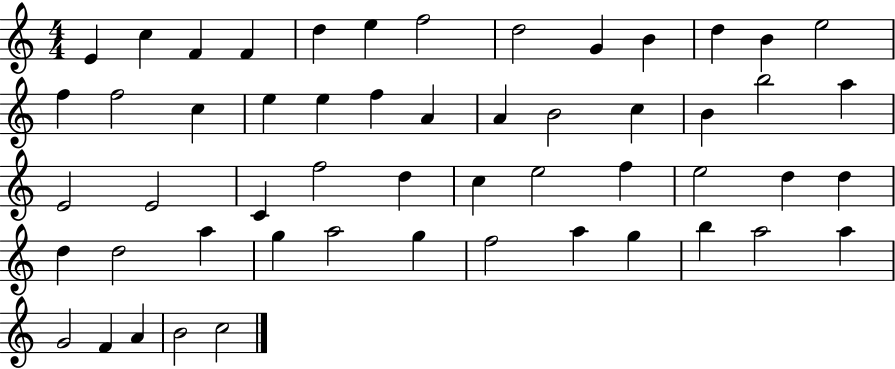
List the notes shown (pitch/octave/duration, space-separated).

E4/q C5/q F4/q F4/q D5/q E5/q F5/h D5/h G4/q B4/q D5/q B4/q E5/h F5/q F5/h C5/q E5/q E5/q F5/q A4/q A4/q B4/h C5/q B4/q B5/h A5/q E4/h E4/h C4/q F5/h D5/q C5/q E5/h F5/q E5/h D5/q D5/q D5/q D5/h A5/q G5/q A5/h G5/q F5/h A5/q G5/q B5/q A5/h A5/q G4/h F4/q A4/q B4/h C5/h